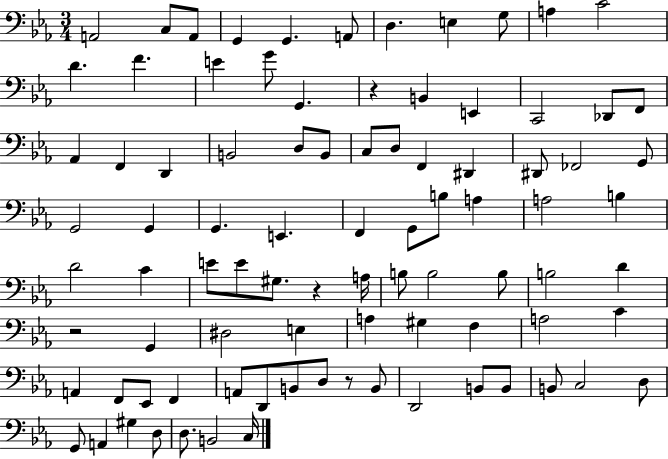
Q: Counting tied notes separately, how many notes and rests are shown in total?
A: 89